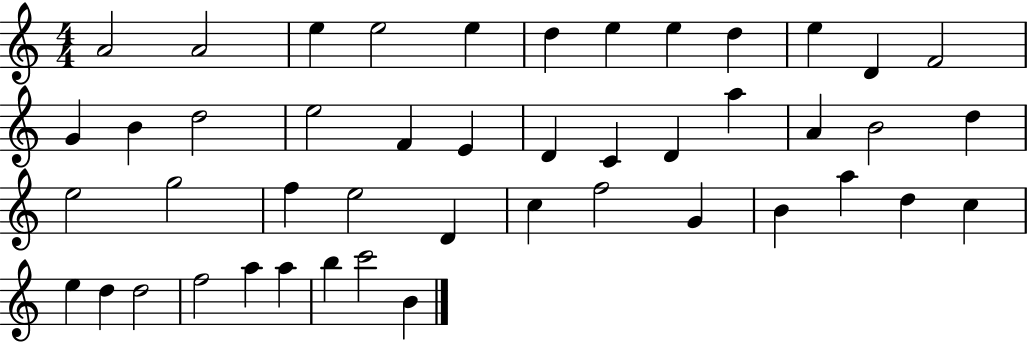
A4/h A4/h E5/q E5/h E5/q D5/q E5/q E5/q D5/q E5/q D4/q F4/h G4/q B4/q D5/h E5/h F4/q E4/q D4/q C4/q D4/q A5/q A4/q B4/h D5/q E5/h G5/h F5/q E5/h D4/q C5/q F5/h G4/q B4/q A5/q D5/q C5/q E5/q D5/q D5/h F5/h A5/q A5/q B5/q C6/h B4/q